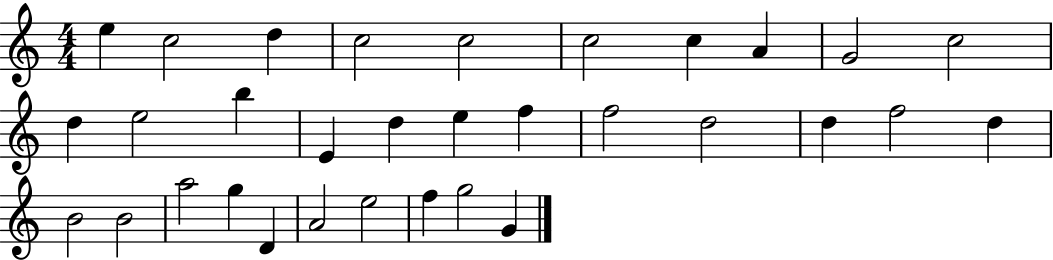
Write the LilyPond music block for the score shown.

{
  \clef treble
  \numericTimeSignature
  \time 4/4
  \key c \major
  e''4 c''2 d''4 | c''2 c''2 | c''2 c''4 a'4 | g'2 c''2 | \break d''4 e''2 b''4 | e'4 d''4 e''4 f''4 | f''2 d''2 | d''4 f''2 d''4 | \break b'2 b'2 | a''2 g''4 d'4 | a'2 e''2 | f''4 g''2 g'4 | \break \bar "|."
}